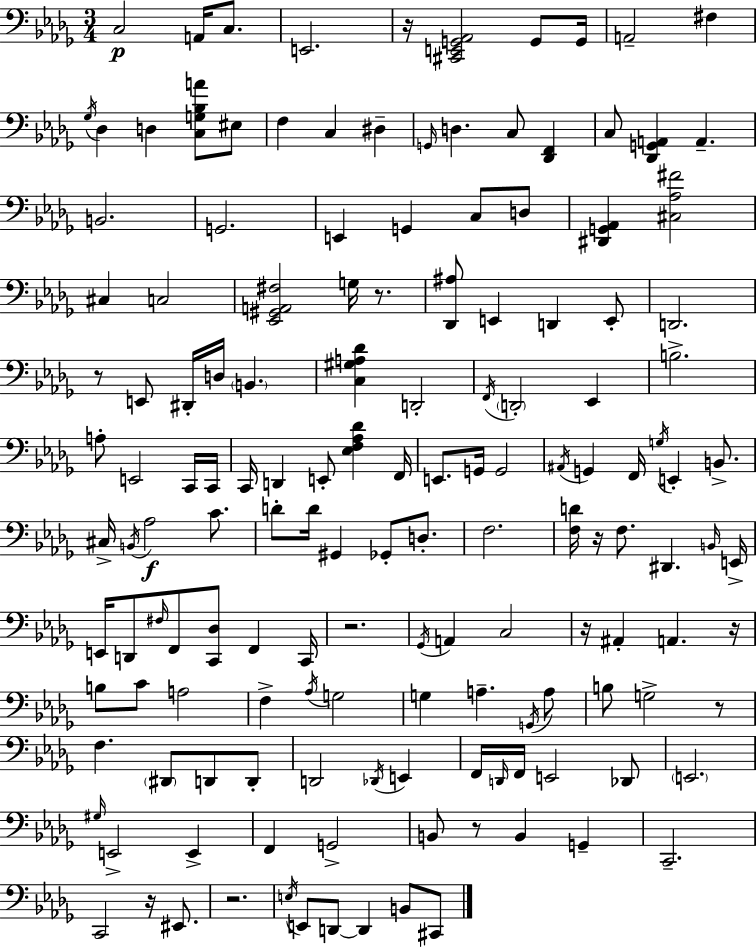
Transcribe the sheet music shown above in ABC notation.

X:1
T:
M:3/4
L:1/8
K:Bbm clef=bass
!p!C,4 =A,,/2 C,3/2 | =E,,6 | z/2 [^C,,=E,,=G,,A,,]4 =G,, =G,,/2 | !tenuto!=A,,4 ^F,2 |
{/G,/2} D,2 =D,2 [C,=G,B,=A] ^E, | F,2 C,2 !tenuto!^D,2 | {=G,,/2} =D,3 C, [_D,,F,,]2 | C, [D,,=G,,=A,,]2 !tenuto!=A,,3 |
=B,,6 | =G,,6 | =E,,2 =G,,2 C, =D, | [^D,,=G,,A,,]2 [^C,A,^F]4 |
^C,2 =C,4 | [E,,^G,,=A,,^F,]4 =G,/2 z3/2 | [D,,^A,] =E,,2 =D,,2 .=E,, | =D,,6 |
z =E,, .^D,,/2 =D,/2 =B,,3 | [C,^G,=A,D]2 .=D,,4 | {/F,,/2} .=D,,4 E,,2 | !accent!=B,6 |
.=A, =E,,4 C,,/2 C,,/2 | C,,/2 =D,,2 .=E,, [_E,F,A,_D]2 F,,/2 | =E,,3/2 =G,,/2 =G,,4 | {/^A,,/2} =G,,2 F,,/2 {/=G,/2} .=E,,2 !accent!=B,,3/2 |
!accent!^C,/2 {/=B,,/2} !f!A,4 =C3/2 | .=D =D/2 ^G,,2 ._G,, .=D,3/2 | F,6 | [F,=D]/2 z/2 F,3/2 ^D,,3 {=B,,/2} !accent!=E,,/2 |
=E,,/2 =D,, {^F,/2} =F,, [C,,_D,] =F,,2 C,,/2 | z6 | {/G,,/2} =A,,2 C,4 | z/2 .^A,,2 =A,,3 z/2 |
=B, C =A,4 | !accent!F,2 {/A,/2} =G,4 | =G,2 !tenuto!=A,3 {/=G,,/2} =A, | =B, !accent!=G,4 z |
F,3 ^D,, =D,, .=D,, | =D,,4 {/_D,,/2} =E,,2 | F,,/2 {=D,,/2} F,,/2 =E,,4 _D,, | =E,,6 |
{^G,/2} !accent!=E,,4 !accent!=E,,2 | F,,2 !accent!=G,,4 | =B,, z =B,,2 !tenuto!=G,,2 | !tenuto!C,,6 |
C,,4 z/2 ^E,,3/2 | z6 | {/=E,/2} =E,, =D,,- =D,,2 =B,, ^C,, |]